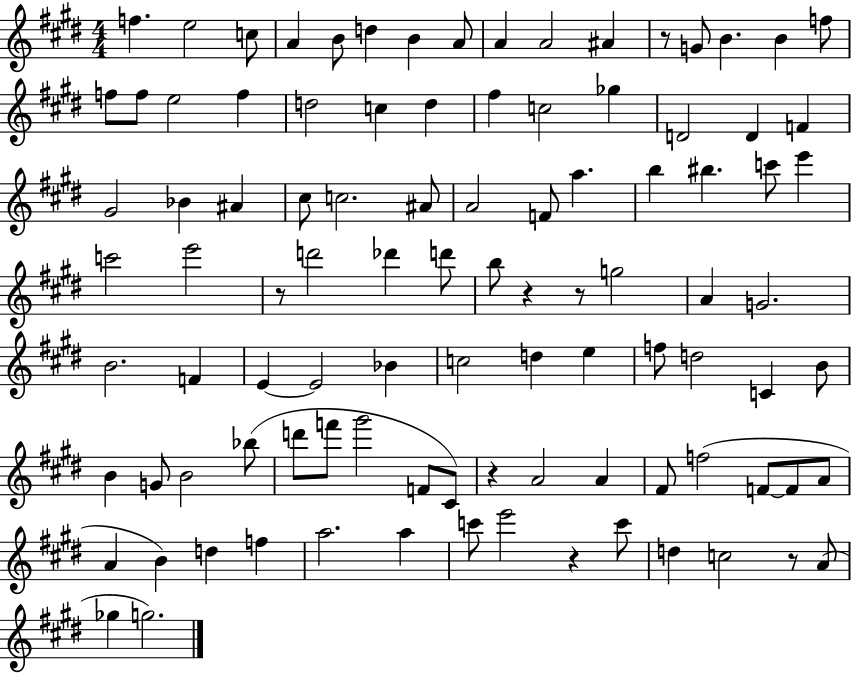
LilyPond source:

{
  \clef treble
  \numericTimeSignature
  \time 4/4
  \key e \major
  f''4. e''2 c''8 | a'4 b'8 d''4 b'4 a'8 | a'4 a'2 ais'4 | r8 g'8 b'4. b'4 f''8 | \break f''8 f''8 e''2 f''4 | d''2 c''4 d''4 | fis''4 c''2 ges''4 | d'2 d'4 f'4 | \break gis'2 bes'4 ais'4 | cis''8 c''2. ais'8 | a'2 f'8 a''4. | b''4 bis''4. c'''8 e'''4 | \break c'''2 e'''2 | r8 d'''2 des'''4 d'''8 | b''8 r4 r8 g''2 | a'4 g'2. | \break b'2. f'4 | e'4~ e'2 bes'4 | c''2 d''4 e''4 | f''8 d''2 c'4 b'8 | \break b'4 g'8 b'2 bes''8( | d'''8 f'''8 gis'''2 f'8 cis'8) | r4 a'2 a'4 | fis'8 f''2( f'8~ f'8 a'8 | \break a'4 b'4) d''4 f''4 | a''2. a''4 | c'''8 e'''2 r4 c'''8 | d''4 c''2 r8 a'8( | \break ges''4 g''2.) | \bar "|."
}